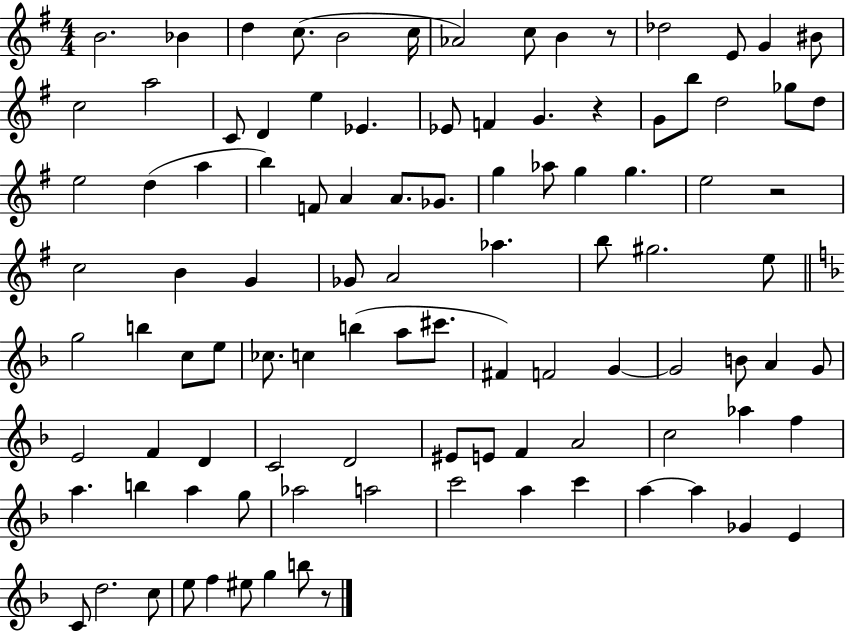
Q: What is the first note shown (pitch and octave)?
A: B4